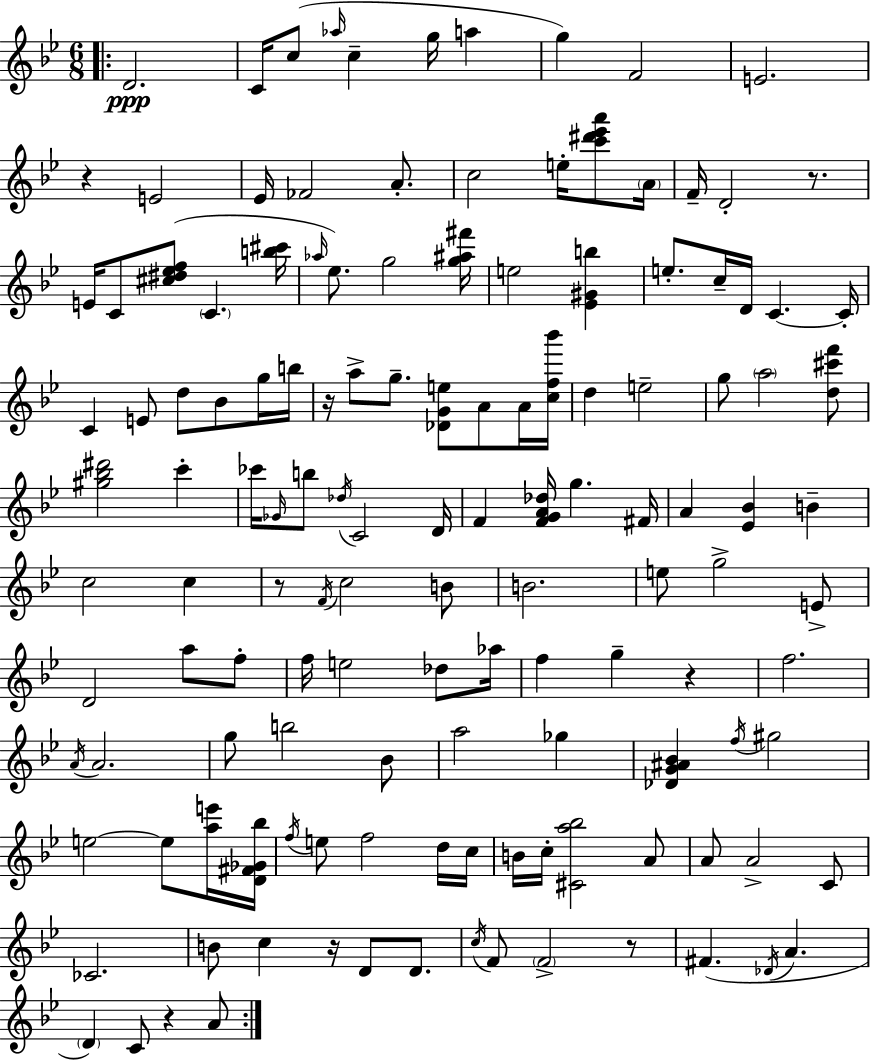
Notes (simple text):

D4/h. C4/s C5/e {Ab5/s} C5/q G5/s A5/q G5/q F4/h E4/h. R/q E4/h Eb4/s Fb4/h A4/e. C5/h E5/s [C6,D#6,Eb6,A6]/e A4/s F4/s D4/h R/e. E4/s C4/e [C#5,D#5,Eb5,F5]/e C4/q. [B5,C#6]/s {Ab5/s} Eb5/e. G5/h [G5,A#5,F#6]/s E5/h [Eb4,G#4,B5]/q E5/e. C5/s D4/s C4/q. C4/s C4/q E4/e D5/e Bb4/e G5/s B5/s R/s A5/e G5/e. [Db4,G4,E5]/e A4/e A4/s [C5,F5,Bb6]/s D5/q E5/h G5/e A5/h [D5,C#6,F6]/e [G#5,Bb5,D#6]/h C6/q Cb6/s {Gb4/s} B5/e {Db5/s} C4/h D4/s F4/q [F4,G4,A4,Db5]/s G5/q. F#4/s A4/q [Eb4,Bb4]/q B4/q C5/h C5/q R/e {F4/s} C5/h B4/e B4/h. E5/e G5/h E4/e D4/h A5/e F5/e F5/s E5/h Db5/e Ab5/s F5/q G5/q R/q F5/h. {A4/s} A4/h. G5/e B5/h Bb4/e A5/h Gb5/q [Db4,G4,A#4,Bb4]/q {F5/s} G#5/h E5/h E5/e [A5,E6]/s [D4,F#4,Gb4,Bb5]/s {F5/s} E5/e F5/h D5/s C5/s B4/s C5/s [C#4,A5,Bb5]/h A4/e A4/e A4/h C4/e Cb4/h. B4/e C5/q R/s D4/e D4/e. {C5/s} F4/e F4/h R/e F#4/q. {Db4/s} A4/q. D4/q C4/e R/q A4/e